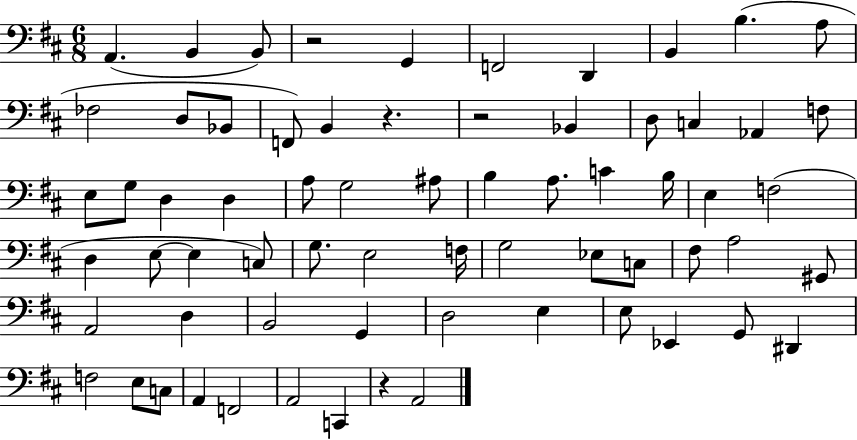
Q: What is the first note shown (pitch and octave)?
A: A2